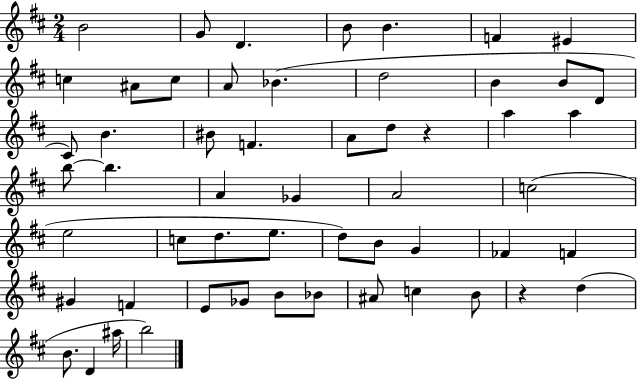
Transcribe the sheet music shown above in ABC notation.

X:1
T:
M:2/4
L:1/8
K:D
B4 | G D3 | B B3 | =F2 ^E2 |
=c2 ^A =c | A (_B3 | d4 | B2 B D |
C) B3 | ^B =F3 | A d z2 | a2 a2 |
b- b3 | A2 _G2 | A4 | (=c4 |
e4 | =c d3/2 e3/2 | d) B G2 | _F2 =F2 |
^G2 =F2 | E _G B _B | ^A =c2 B | z2 (d2 |
B3/2 D2 ^a/2 | b4) |]